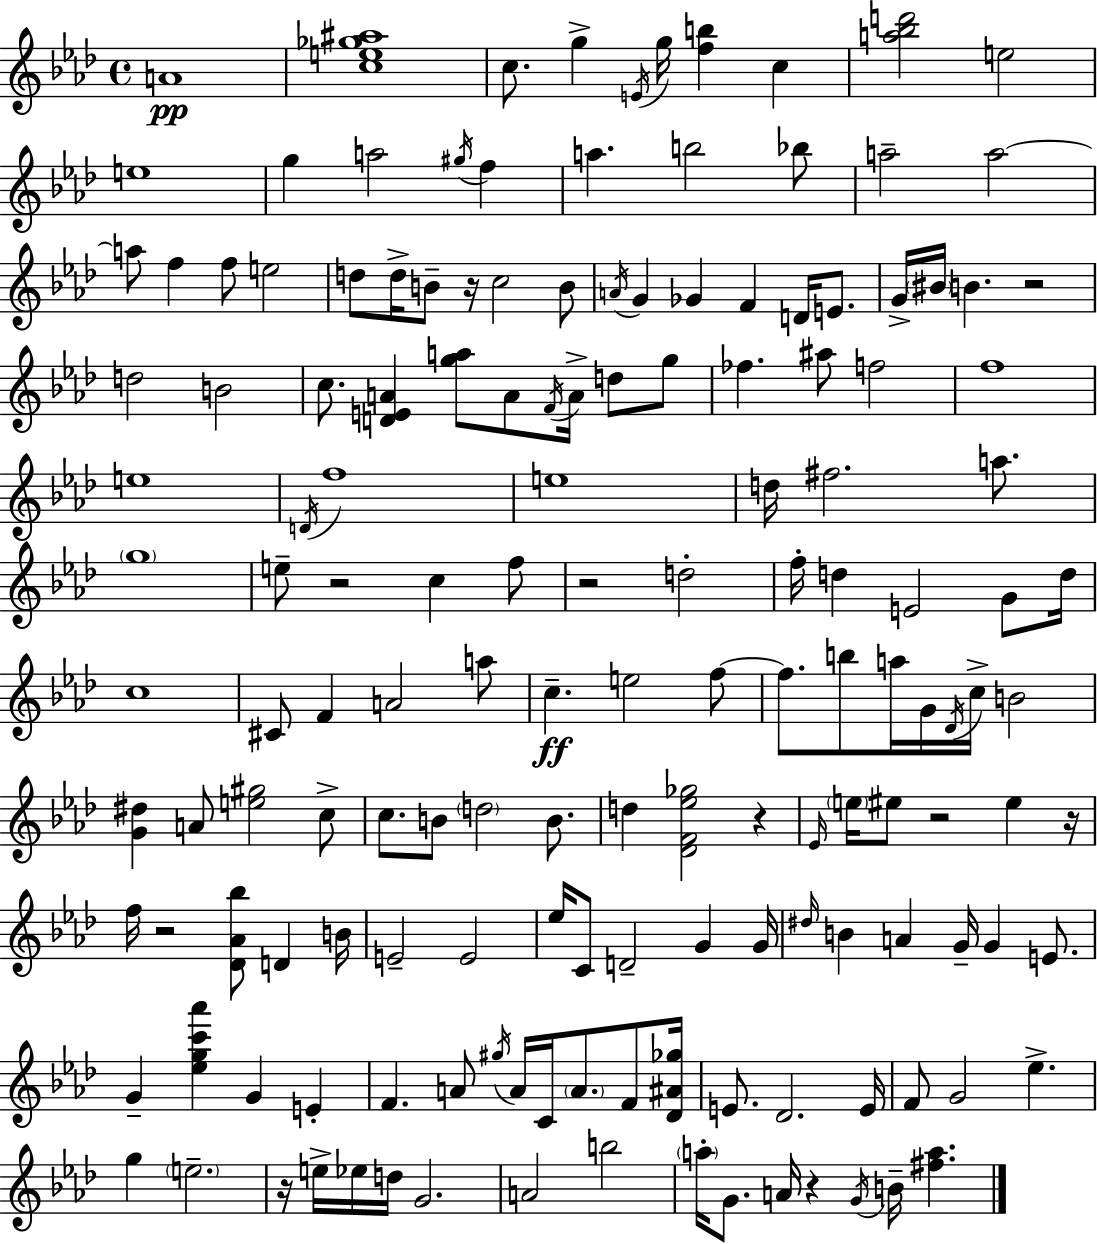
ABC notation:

X:1
T:
M:C
L:1/8
K:Fm
!pp!=A8 | [c=e_g^a]8 | c3/2 !accent!g2 {/=E/2} g/2 [f=b]2 c2 | [=ab=d']4 =e4 |
=e8 | g2 =a4 {/^g/2} f2 | =a3 =b4 _b | !tenuto!=a4 =a4- |
=a f2 f =e4 | =d !accent!=d/2 !tenuto!=B z/2 c4 =B | {/=A/2} G2 _G2 F2 =D/2 =E3/2 | !accent!G/2 ^B/2 =B3 z4 |
=d4 =B4 | c3/2 [=D=E=A]2 [g=a] =A {/F/2} !accent!=A/2 =d g | _f3 ^a =f4 | f8 |
=e8 | {/=D/2} f8 | =e8 | =d/2 ^f6 =a3/2 |
g8 | !tenuto!=e z4 c2 f | z4 .=d4 | .f/2 =d2 =E4 G =d/2 |
c8 | ^C F2 =A4 =a | !ff!!tenuto!c3 =e4 f- | f3/2 =b =a/2 G/2 {/D/2} !accent!c/2 =B4 |
[G^d]2 =A [=e^g]4 !accent!c | c3/2 =B =d4 =B3/2 | =d2 [_DFe_g]4 z2 | {E/2} =e/2 ^e z4 ^e2 z/2 |
f/2 z4 [DAb] =D2 =B/2 | !tenuto!=E4 =E4 | e/2 C !tenuto!=D4 G2 G/2 | {^d/2} =B2 =A2 !tenuto!G/2 G2 =E3/2 |
!tenuto!G2 [egc'a']2 G2 .=E2 | F3 =A {/^g/2} =A/2 C/2 =A3/2 F [D^A_g]/2 | =E3/2 D6 =E/2 | F G4 !accent!e3 |
g2 !tenuto!=e6 | z/2 !accent!=e/2 _e/2 =d/2 G6 | =A4 =b4 | .=a/2 G3/2 =A/2 z2 {/G/2} !tenuto!=B/2 [^f=a]3 |]